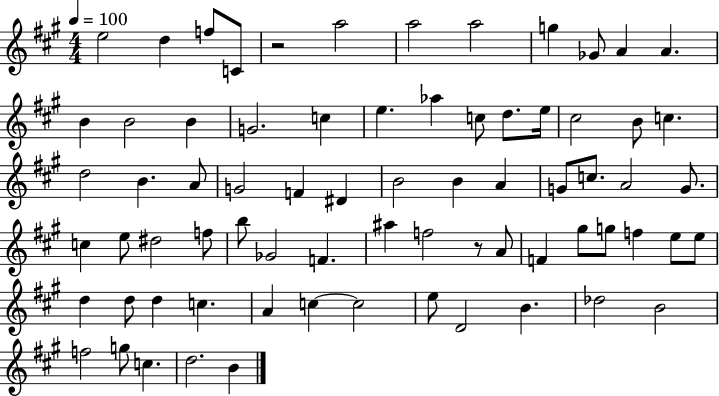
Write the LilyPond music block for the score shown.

{
  \clef treble
  \numericTimeSignature
  \time 4/4
  \key a \major
  \tempo 4 = 100
  e''2 d''4 f''8 c'8 | r2 a''2 | a''2 a''2 | g''4 ges'8 a'4 a'4. | \break b'4 b'2 b'4 | g'2. c''4 | e''4. aes''4 c''8 d''8. e''16 | cis''2 b'8 c''4. | \break d''2 b'4. a'8 | g'2 f'4 dis'4 | b'2 b'4 a'4 | g'8 c''8. a'2 g'8. | \break c''4 e''8 dis''2 f''8 | b''8 ges'2 f'4. | ais''4 f''2 r8 a'8 | f'4 gis''8 g''8 f''4 e''8 e''8 | \break d''4 d''8 d''4 c''4. | a'4 c''4~ c''2 | e''8 d'2 b'4. | des''2 b'2 | \break f''2 g''8 c''4. | d''2. b'4 | \bar "|."
}